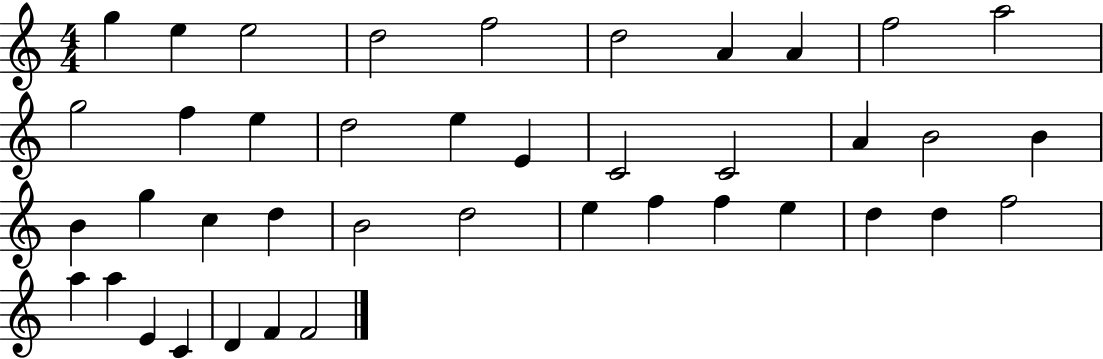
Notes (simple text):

G5/q E5/q E5/h D5/h F5/h D5/h A4/q A4/q F5/h A5/h G5/h F5/q E5/q D5/h E5/q E4/q C4/h C4/h A4/q B4/h B4/q B4/q G5/q C5/q D5/q B4/h D5/h E5/q F5/q F5/q E5/q D5/q D5/q F5/h A5/q A5/q E4/q C4/q D4/q F4/q F4/h